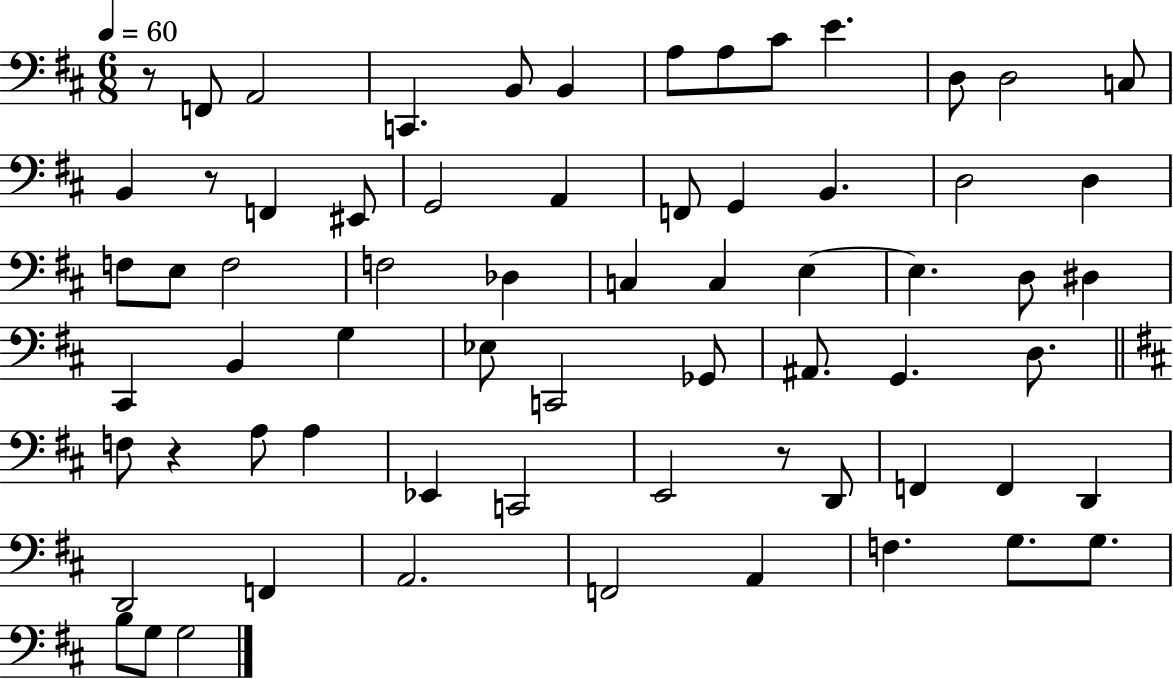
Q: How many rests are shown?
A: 4